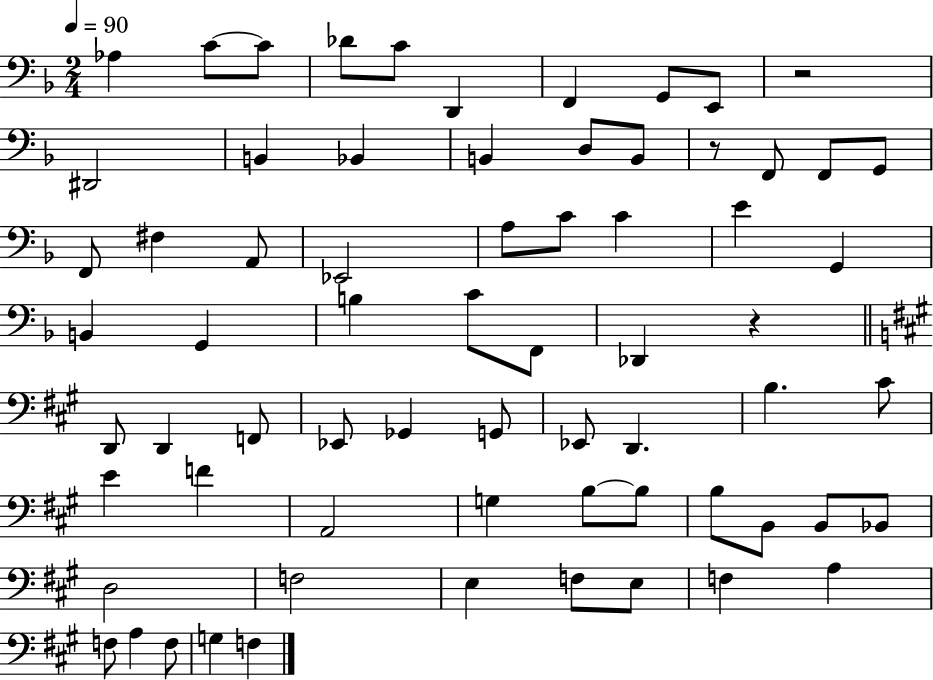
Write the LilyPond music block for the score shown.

{
  \clef bass
  \numericTimeSignature
  \time 2/4
  \key f \major
  \tempo 4 = 90
  aes4 c'8~ c'8 | des'8 c'8 d,4 | f,4 g,8 e,8 | r2 | \break dis,2 | b,4 bes,4 | b,4 d8 b,8 | r8 f,8 f,8 g,8 | \break f,8 fis4 a,8 | ees,2 | a8 c'8 c'4 | e'4 g,4 | \break b,4 g,4 | b4 c'8 f,8 | des,4 r4 | \bar "||" \break \key a \major d,8 d,4 f,8 | ees,8 ges,4 g,8 | ees,8 d,4. | b4. cis'8 | \break e'4 f'4 | a,2 | g4 b8~ b8 | b8 b,8 b,8 bes,8 | \break d2 | f2 | e4 f8 e8 | f4 a4 | \break f8 a4 f8 | g4 f4 | \bar "|."
}